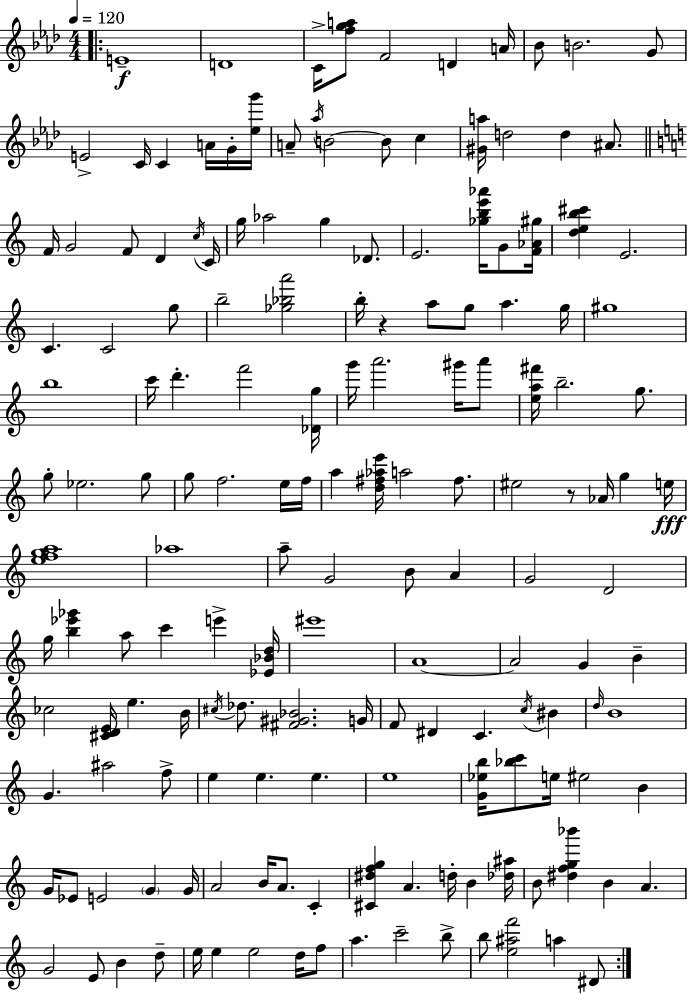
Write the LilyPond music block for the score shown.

{
  \clef treble
  \numericTimeSignature
  \time 4/4
  \key aes \major
  \tempo 4 = 120
  \repeat volta 2 { \bar ".|:" e'1--\f | d'1 | c'16-> <f'' g'' a''>8 f'2 d'4 a'16 | bes'8 b'2. g'8 | \break e'2-> c'16 c'4 a'16 g'16-. <ees'' g'''>16 | a'8-- \acciaccatura { aes''16 } b'2~ b'8 c''4 | <gis' a''>16 d''2 d''4 ais'8. | \bar "||" \break \key c \major f'16 g'2 f'8 d'4 \acciaccatura { c''16 } c'16 | g''16 aes''2 g''4 des'8. | e'2. <ges'' b'' e''' aes'''>16 g'8 <f' aes' gis''>16 | <d'' e'' b'' cis'''>4 e'2. | \break c'4. c'2 g''8 | b''2-- <ges'' bes'' a'''>2 | b''16-. r4 a''8 g''8 a''4. g''16 | gis''1 | \break b''1 | c'''16 d'''4.-. f'''2 <des' g''>16 | g'''16 a'''2. gis'''16 a'''8 | <e'' a'' fis'''>16 b''2.-- g''8. | \break g''8-. ees''2. g''8 | g''8 f''2. e''16 f''16 | a''4 <d'' fis'' aes'' e'''>16 a''2 fis''8. | eis''2 r8 aes'16 g''4 e''16\fff | \break <e'' f'' g'' a''>1 | aes''1 | a''8-- g'2 b'8 a'4 | g'2 d'2 | \break g''16 <b'' ees''' ges'''>4 a''8 c'''4 e'''4-> <ees' bes' d''>16 | eis'''1 | a'1~ | a'2 g'4 b'4-- | \break ces''2 <cis' d' e'>16 e''4. b'16 | \acciaccatura { cis''16 } des''8. <fis' gis' bes'>2. g'16 | f'8 dis'4 c'4. \acciaccatura { c''16 } bis'4 | \grace { d''16 } b'1 | \break g'4. ais''2 f''8-> | e''4 e''4. e''4. | e''1 | <g' ees'' b''>16 <bes'' c'''>8 e''16 eis''2 b'4 | \break g'16 ees'8 e'2 \parenthesize g'4 g'16 | a'2 b'16 a'8. c'4-. | <cis' dis'' f'' g''>4 a'4. d''16-. b'4 <des'' ais''>16 | b'8 <dis'' f'' g'' bes'''>4 b'4 a'4. | \break g'2 e'8 b'4 d''8-- | e''16 e''4 e''2 d''16 f''8 | a''4. c'''2-- b''8-> | b''8 <e'' ais'' f'''>2 a''4 dis'8 | \break }
}